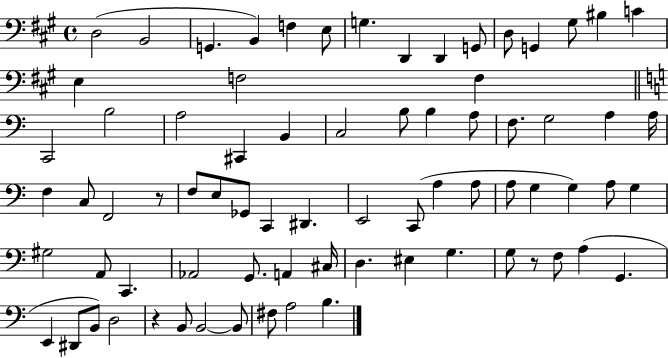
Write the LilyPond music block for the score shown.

{
  \clef bass
  \time 4/4
  \defaultTimeSignature
  \key a \major
  d2( b,2 | g,4. b,4) f4 e8 | g4. d,4 d,4 g,8 | d8 g,4 gis8 bis4 c'4 | \break e4 f2 f4 | \bar "||" \break \key a \minor c,2 b2 | a2 cis,4 b,4 | c2 b8 b4 a8 | f8. g2 a4 a16 | \break f4 c8 f,2 r8 | f8 e8 ges,8 c,4 dis,4. | e,2 c,8( a4 a8 | a8 g4 g4) a8 g4 | \break gis2 a,8 c,4. | aes,2 g,8. a,4 cis16 | d4. eis4 g4. | g8 r8 f8 a4( g,4. | \break e,4 dis,8 b,8) d2 | r4 b,8 b,2~ b,8 | fis8 a2 b4. | \bar "|."
}